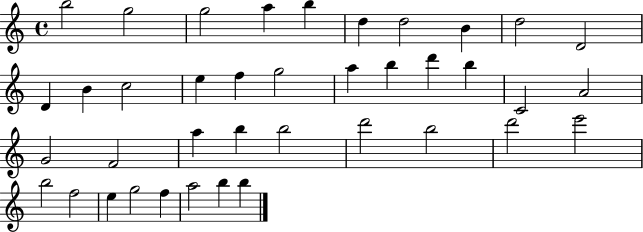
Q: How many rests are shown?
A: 0